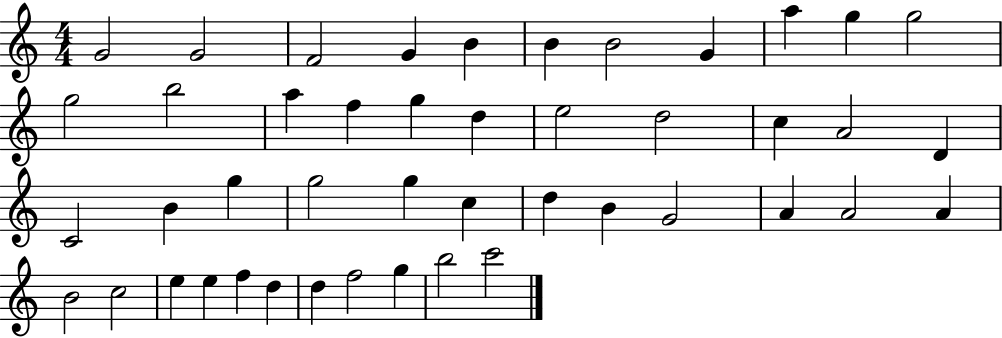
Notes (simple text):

G4/h G4/h F4/h G4/q B4/q B4/q B4/h G4/q A5/q G5/q G5/h G5/h B5/h A5/q F5/q G5/q D5/q E5/h D5/h C5/q A4/h D4/q C4/h B4/q G5/q G5/h G5/q C5/q D5/q B4/q G4/h A4/q A4/h A4/q B4/h C5/h E5/q E5/q F5/q D5/q D5/q F5/h G5/q B5/h C6/h